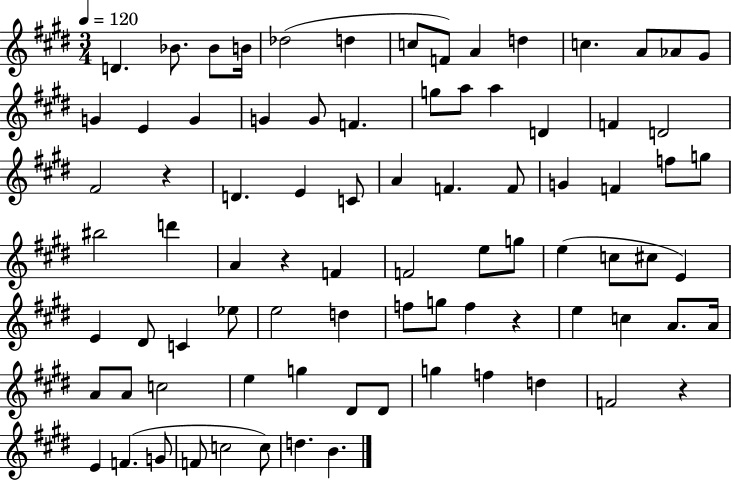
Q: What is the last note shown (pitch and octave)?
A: B4